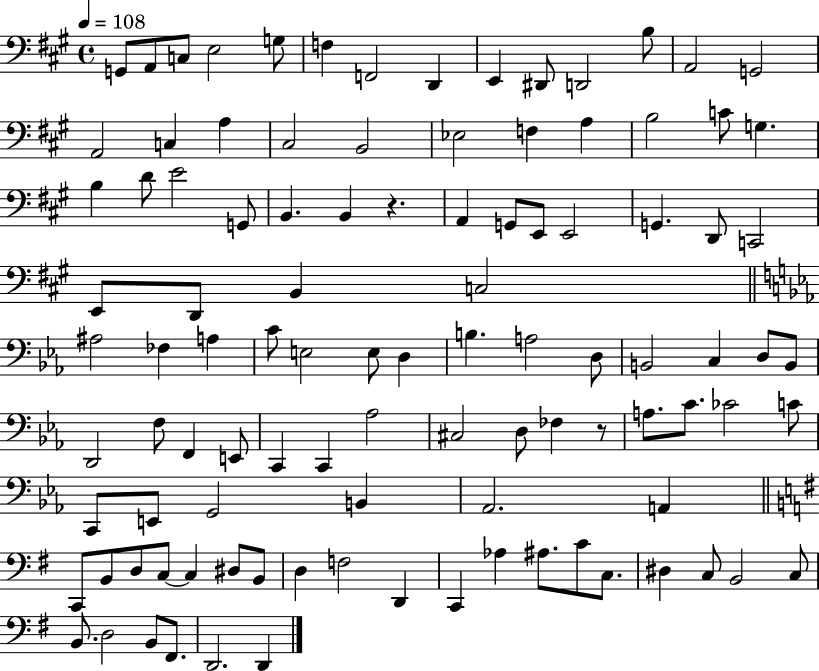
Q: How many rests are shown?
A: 2